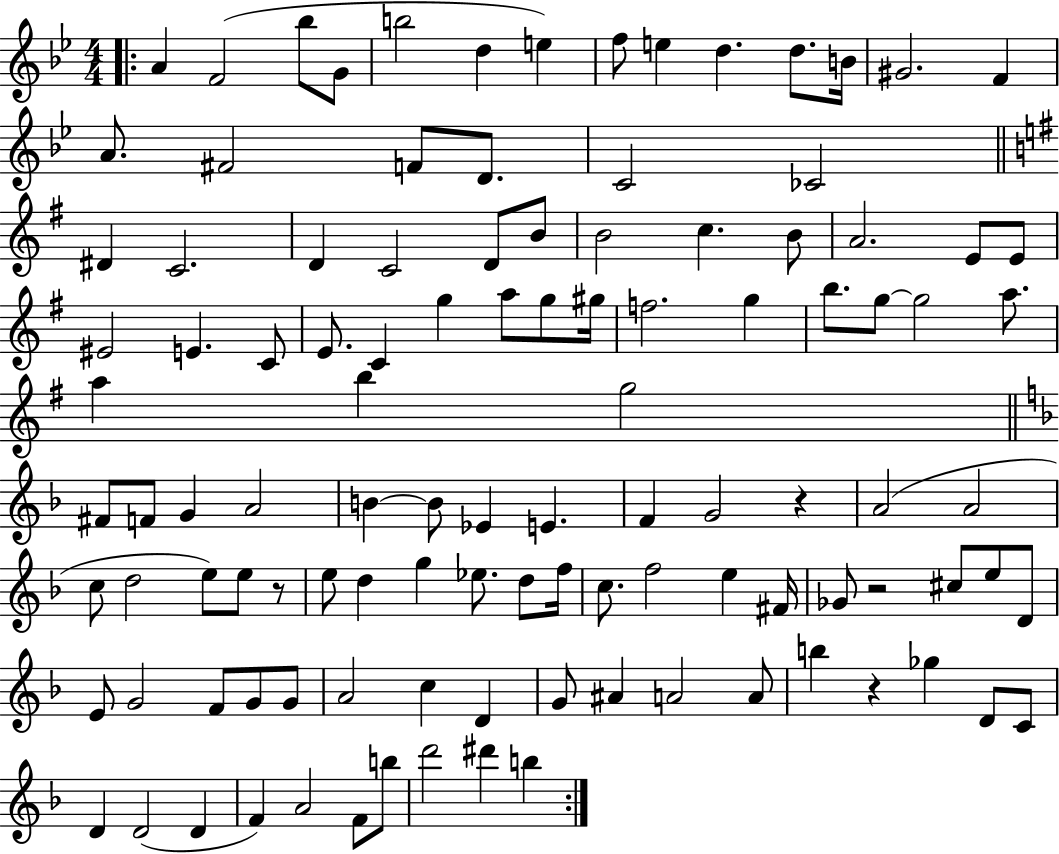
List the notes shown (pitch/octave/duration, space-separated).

A4/q F4/h Bb5/e G4/e B5/h D5/q E5/q F5/e E5/q D5/q. D5/e. B4/s G#4/h. F4/q A4/e. F#4/h F4/e D4/e. C4/h Cb4/h D#4/q C4/h. D4/q C4/h D4/e B4/e B4/h C5/q. B4/e A4/h. E4/e E4/e E#4/h E4/q. C4/e E4/e. C4/q G5/q A5/e G5/e G#5/s F5/h. G5/q B5/e. G5/e G5/h A5/e. A5/q B5/q G5/h F#4/e F4/e G4/q A4/h B4/q B4/e Eb4/q E4/q. F4/q G4/h R/q A4/h A4/h C5/e D5/h E5/e E5/e R/e E5/e D5/q G5/q Eb5/e. D5/e F5/s C5/e. F5/h E5/q F#4/s Gb4/e R/h C#5/e E5/e D4/e E4/e G4/h F4/e G4/e G4/e A4/h C5/q D4/q G4/e A#4/q A4/h A4/e B5/q R/q Gb5/q D4/e C4/e D4/q D4/h D4/q F4/q A4/h F4/e B5/e D6/h D#6/q B5/q